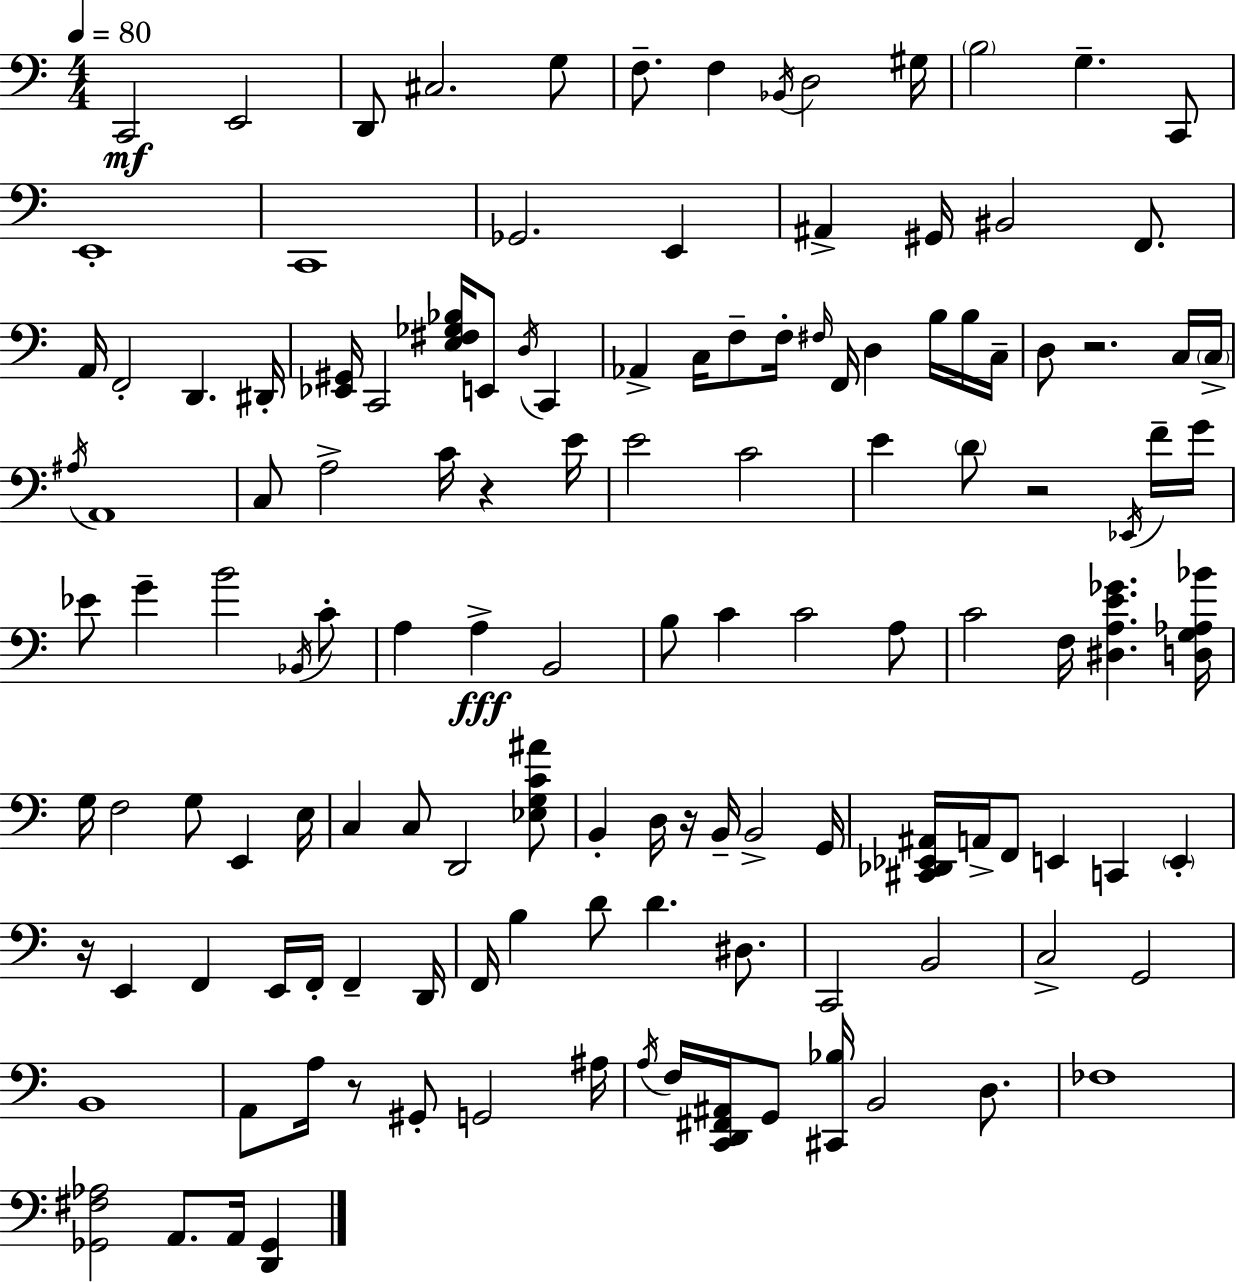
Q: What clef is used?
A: bass